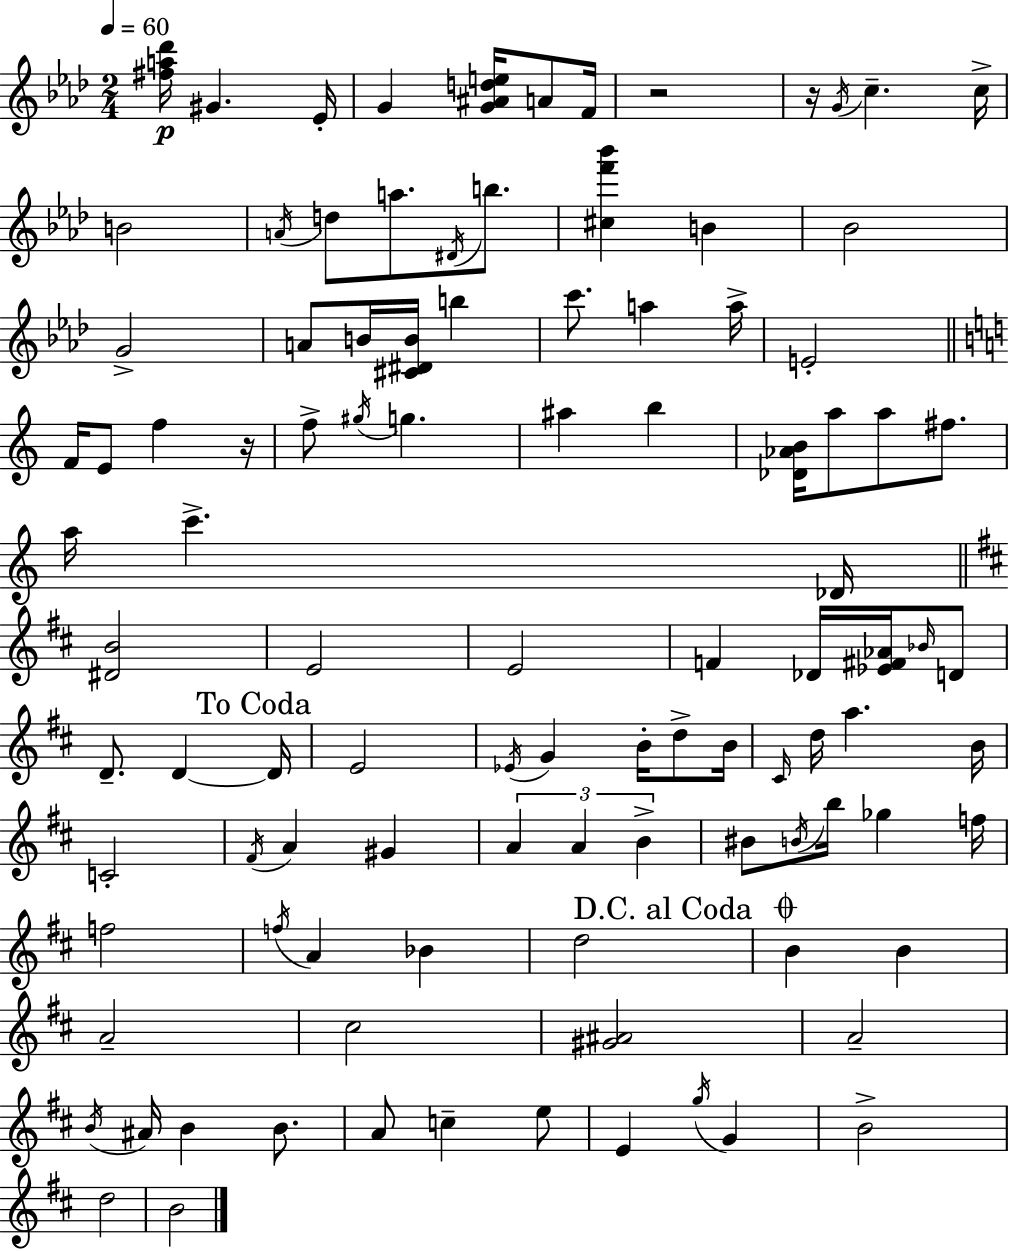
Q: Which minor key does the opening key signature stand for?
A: F minor